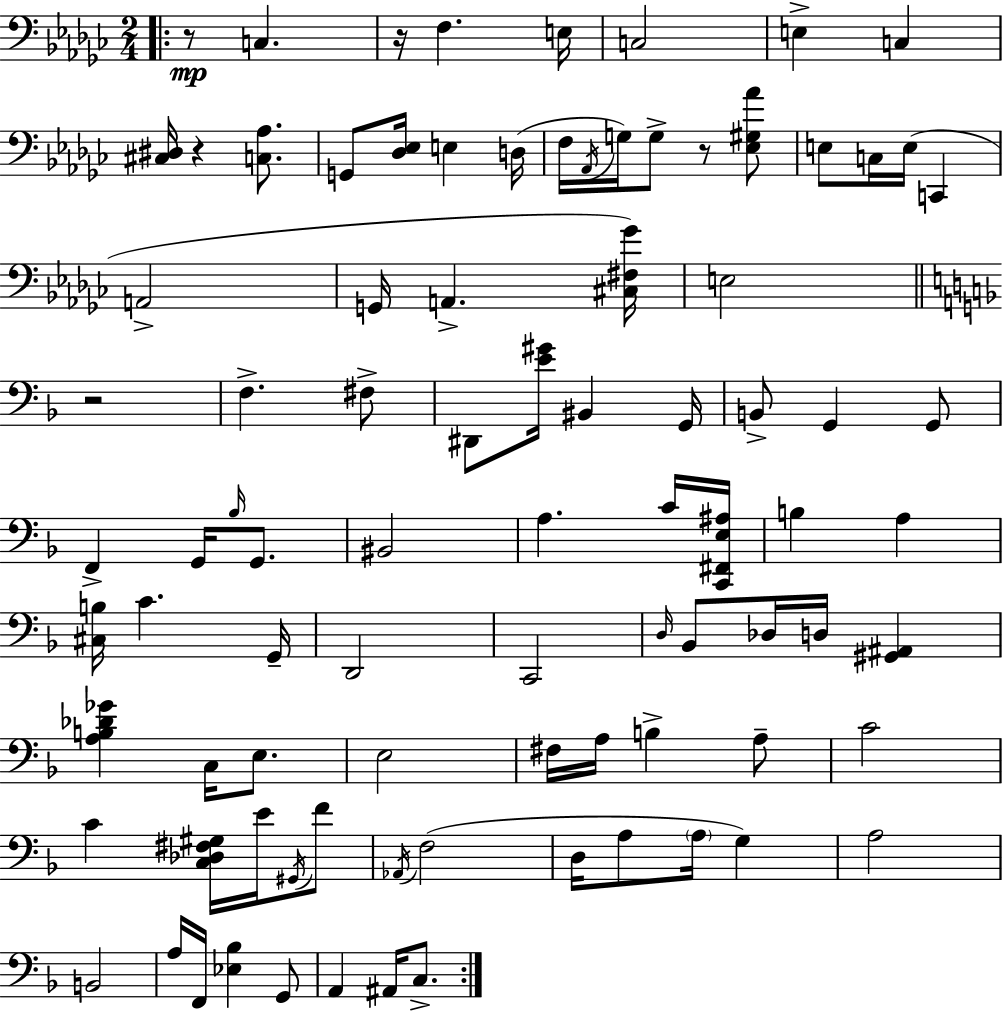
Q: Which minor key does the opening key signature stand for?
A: Eb minor